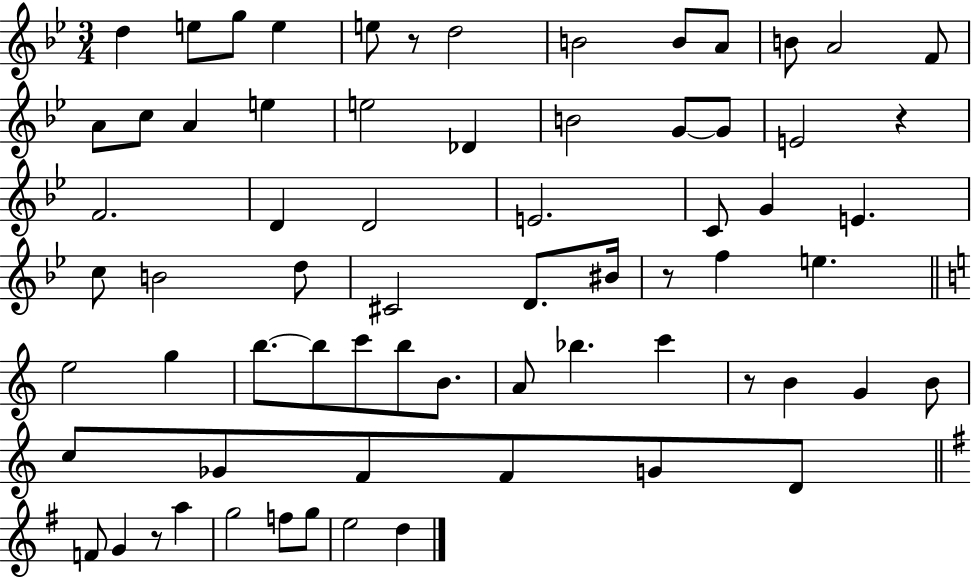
D5/q E5/e G5/e E5/q E5/e R/e D5/h B4/h B4/e A4/e B4/e A4/h F4/e A4/e C5/e A4/q E5/q E5/h Db4/q B4/h G4/e G4/e E4/h R/q F4/h. D4/q D4/h E4/h. C4/e G4/q E4/q. C5/e B4/h D5/e C#4/h D4/e. B#4/s R/e F5/q E5/q. E5/h G5/q B5/e. B5/e C6/e B5/e B4/e. A4/e Bb5/q. C6/q R/e B4/q G4/q B4/e C5/e Gb4/e F4/e F4/e G4/e D4/e F4/e G4/q R/e A5/q G5/h F5/e G5/e E5/h D5/q